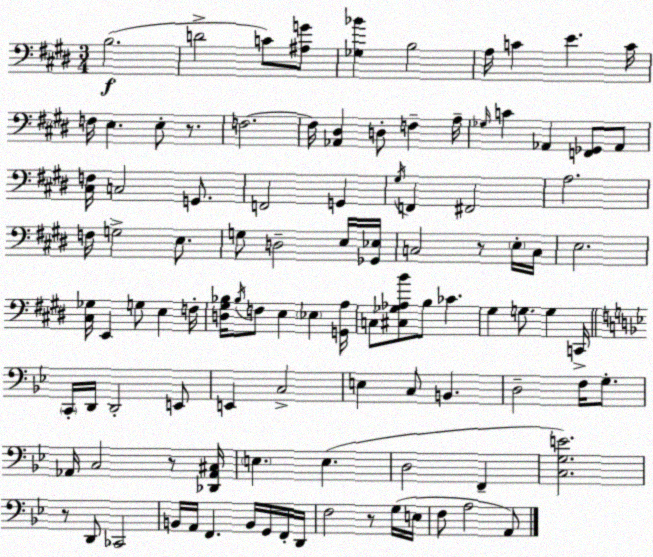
X:1
T:
M:3/4
L:1/8
K:E clef=bass
(!f!B,6 | !accent!=D4 =C) [^A,=G] | [_G,_B]2 =B,4 | A,/2 =C2 E3 =C/2 |
=F,/2 E,3 .E, z3/2 | =F,6- | =F,/2 [_A,,D,]2 .=D, !tenuto!=F,2 !tenuto!=A,/2 | {_G,/2} =C2 _A,,2 [=F,,_G,,] _A,, |
[C,=F,]/2 =C,4 =G,,3/2 | =F,,4 =G,,2 | {/G,/2} =F,,2 ^F,,4 | A,6 |
=F,/2 !accent!=G,4 E,3/2 | =G, !tenuto!=D,4 E,/2 [_G,,_E,]/2 | =C,4 z .E,/2 =C,/2 | E,6 |
[C,_G,]/2 E,,2 =G, E,2 .=F,/2 | [=D,G,_B,]/2 {/_B,/2} =F, E,2 _E,2 [=G,,A,]/2 | =C, [^C,_G,_A,B] B, _C3 | G,2 =G,3/2 =G,2 !accent!=C,,/2 ||
K:Gm clef=bass
.C,,/2 D,,/2 .D,,4 =E,, | =E,,2 !accent!C,4 | =E,2 C, =B,,3 | !tenuto!D,4 F,/2 .G,3/2 |
_A,,/2 C,4 z [_D,,_A,,^C,]/2 | =E,3 (=E,3 | D,4 !tenuto!F,,2 | [C,G,=E]6) |
z D,, _C,,4 | =B,,/2 A,,/2 F,,3 =B,,/2 G,,/2 .F,,/2 D,,/2 | F,4 z (G,/2 =E,/2 | F, A,4 A,,) |]